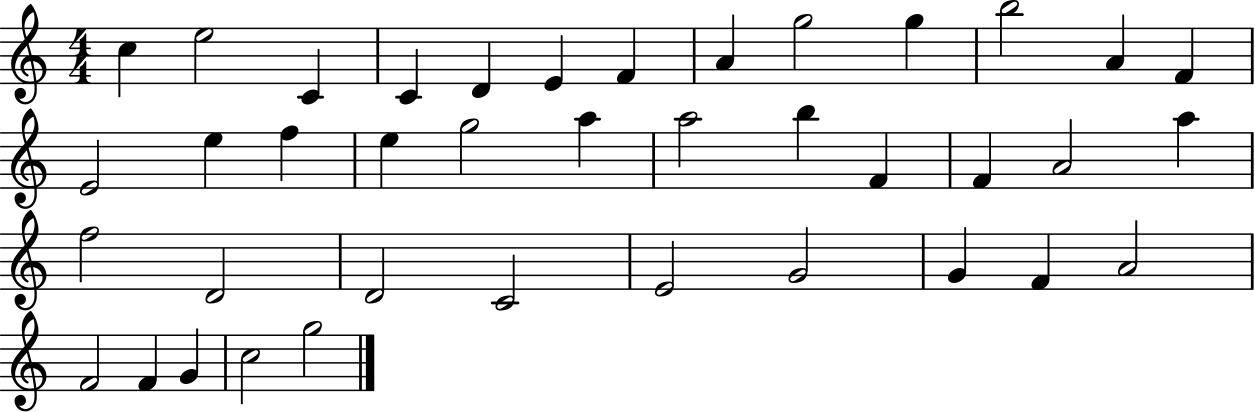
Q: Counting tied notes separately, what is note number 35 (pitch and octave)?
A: F4